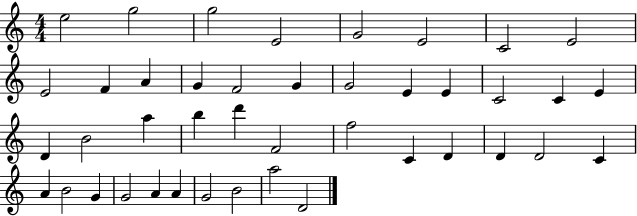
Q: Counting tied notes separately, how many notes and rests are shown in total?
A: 42